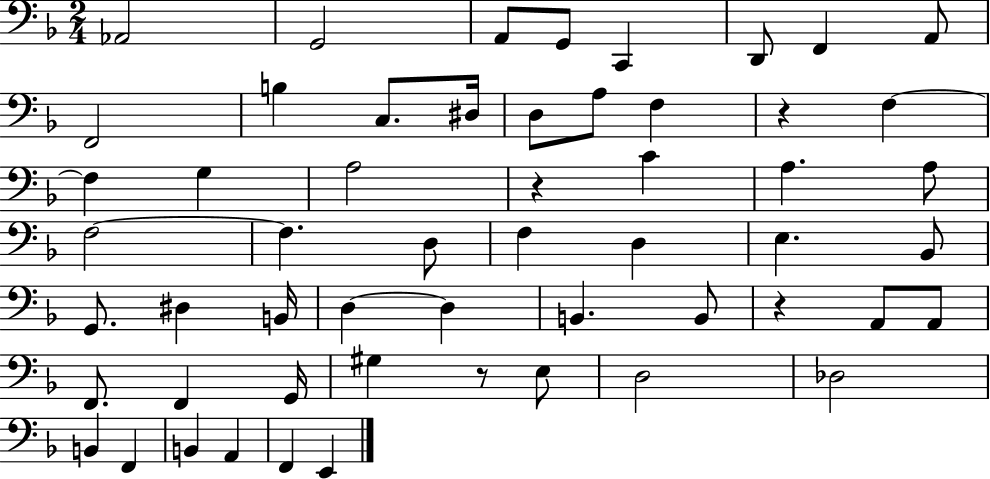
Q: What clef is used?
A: bass